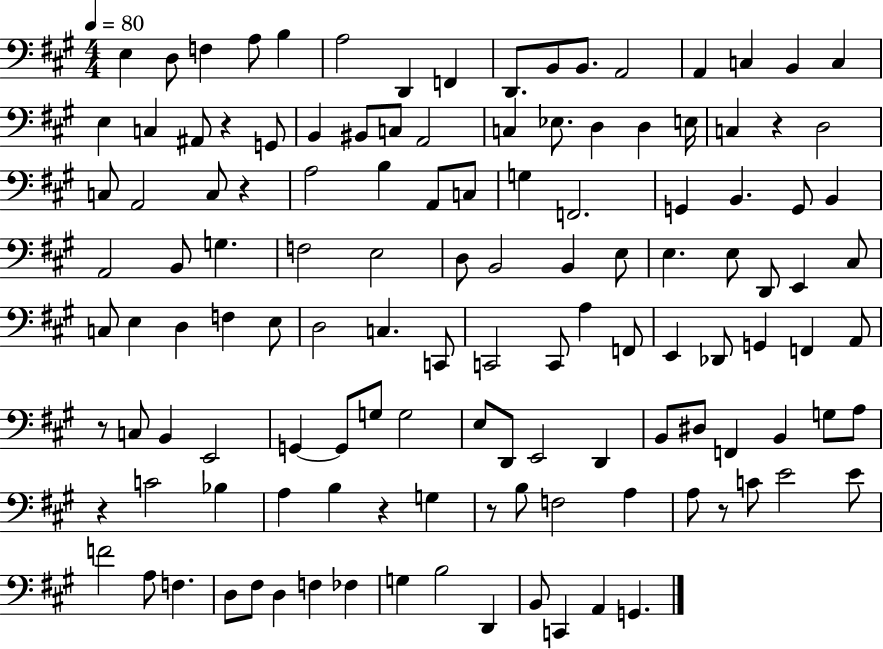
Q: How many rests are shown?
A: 8